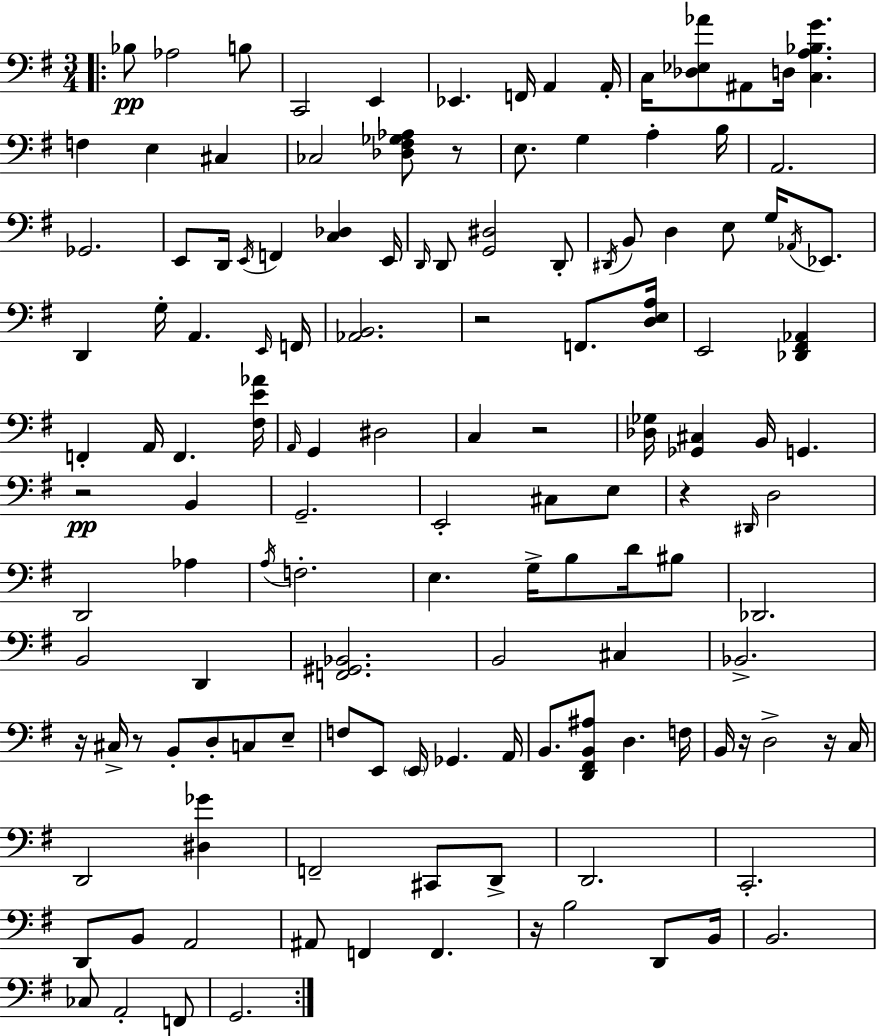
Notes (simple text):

Bb3/e Ab3/h B3/e C2/h E2/q Eb2/q. F2/s A2/q A2/s C3/s [Db3,Eb3,Ab4]/e A#2/e D3/s [C3,A3,Bb3,G4]/q. F3/q E3/q C#3/q Cb3/h [Db3,F#3,Gb3,Ab3]/e R/e E3/e. G3/q A3/q B3/s A2/h. Gb2/h. E2/e D2/s {E2/s} F2/q [C3,Db3]/q E2/s {D2/s} D2/e [G2,D#3]/h D2/e {D#2/s} B2/e D3/q E3/e G3/s {Ab2/s} Eb2/e. D2/q G3/s A2/q. {E2/s} F2/s [Ab2,B2]/h. R/h F2/e. [D3,E3,A3]/s E2/h [Db2,F#2,Ab2]/q F2/q A2/s F2/q. [F#3,E4,Ab4]/s {A2/s} G2/q D#3/h C3/q R/h [Db3,Gb3]/s [Gb2,C#3]/q B2/s G2/q. R/h B2/q G2/h. E2/h C#3/e E3/e R/q {D#2/s} D3/h D2/h Ab3/q {A3/s} F3/h. E3/q. G3/s B3/e D4/s B#3/e Db2/h. B2/h D2/q [F2,G#2,Bb2]/h. B2/h C#3/q Bb2/h. R/s C#3/s R/e B2/e D3/e C3/e E3/e F3/e E2/e E2/s Gb2/q. A2/s B2/e. [D2,F#2,B2,A#3]/e D3/q. F3/s B2/s R/s D3/h R/s C3/s D2/h [D#3,Gb4]/q F2/h C#2/e D2/e D2/h. C2/h. D2/e B2/e A2/h A#2/e F2/q F2/q. R/s B3/h D2/e B2/s B2/h. Cb3/e A2/h F2/e G2/h.